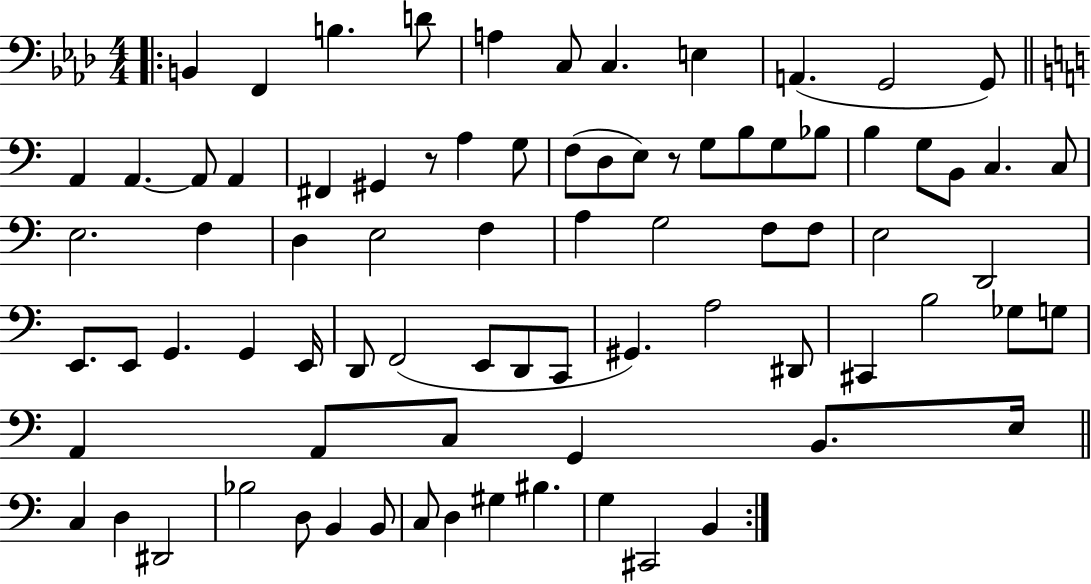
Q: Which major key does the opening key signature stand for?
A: Ab major